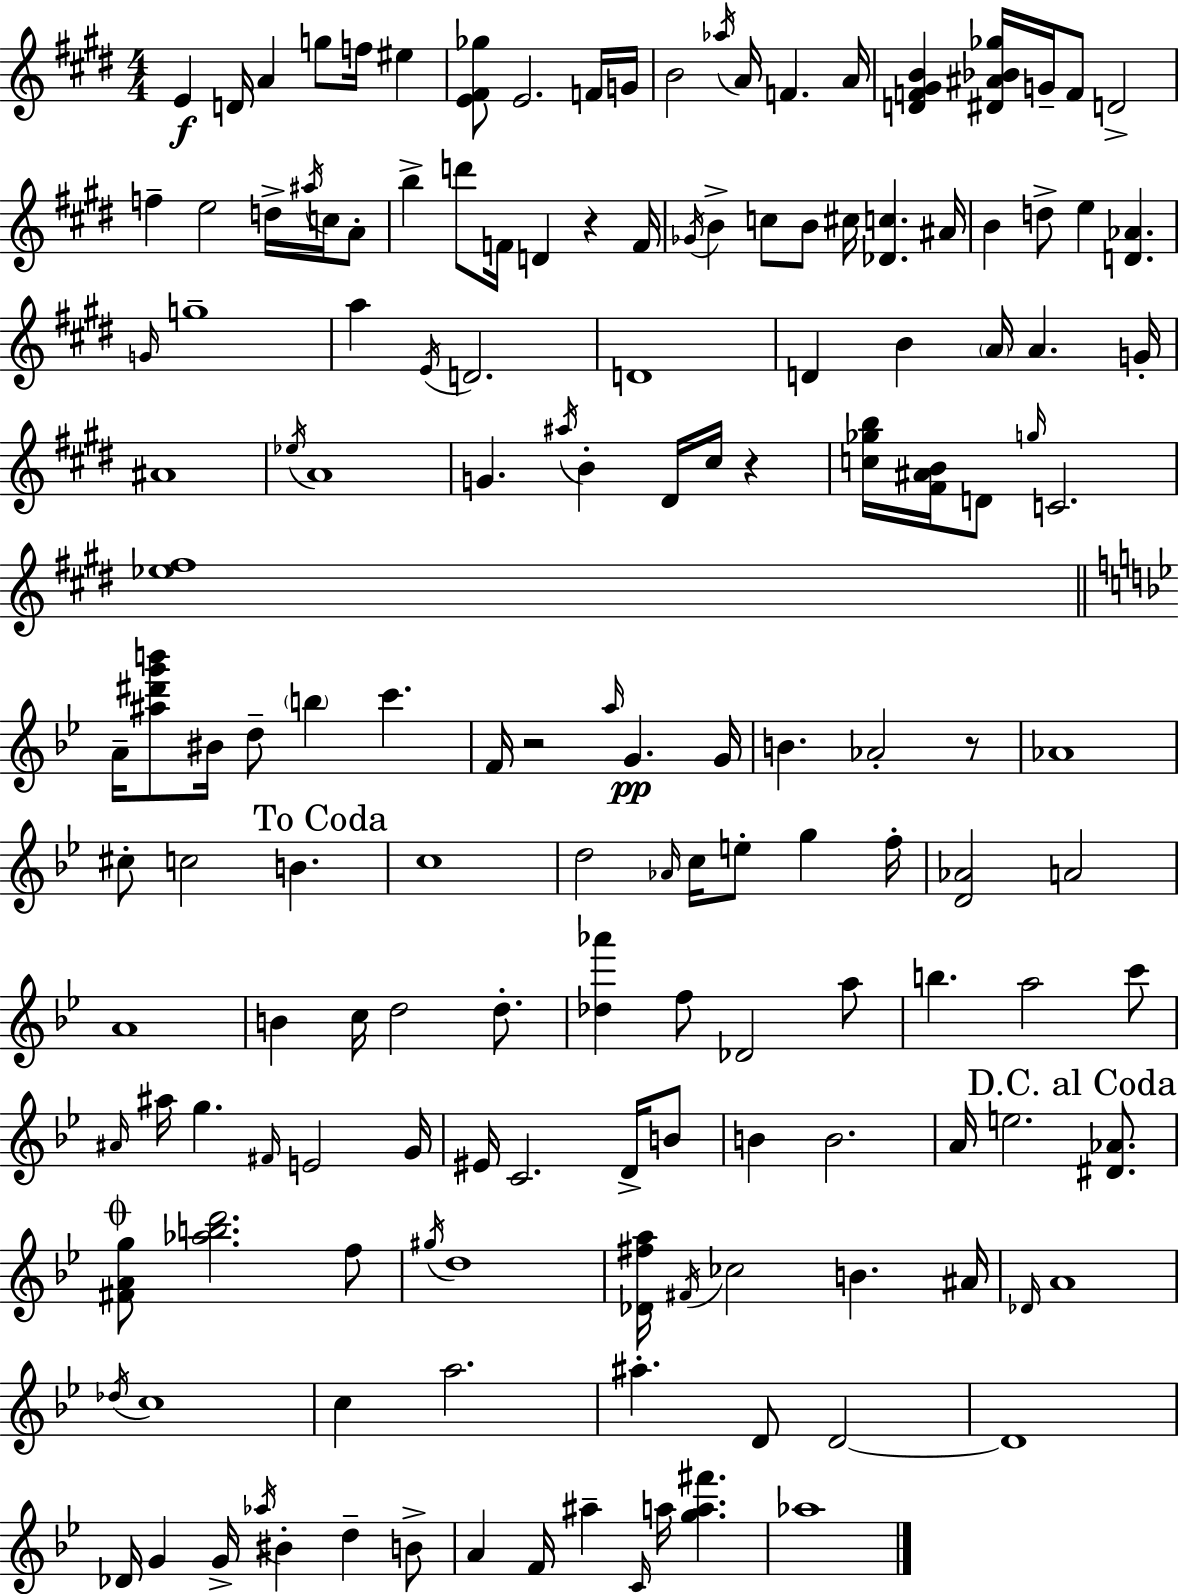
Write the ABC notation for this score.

X:1
T:
M:4/4
L:1/8
K:E
!f!E2 =D/2 A2 =g =f/2 ^e2 | [EF_g] E6 =F/2 =G/2 | B4 {/_a/2} =A/2 =F3 =A/2 | [=D=FGB]2 [^D^A_B_g]/2 !tenuto!=G/2 =F !accent!=D4 |
!tenuto!=f2 e4 !accent!=d/2 {/^a/2} =c/2 .=A | !accent!b2 =d' =F/2 =D2 z2 =F/2 | {/_G/2} !accent!B2 =c B ^c/2 [_D=c]3 ^A/2 | B2 !accent!=d e2 [=D_A]3 |
{=G/2} !tenuto!=g8 | a2 {/E/2} =D6 | =D8 | =D2 B2 A/2 A3 .=G/2 |
^A8 | {/_e/2} A8 | =G3 {/^a/2} .B2 D/2 c/2 z2 | [=c_gb]/2 [F^AB]/2 =D {=g/2} =C6 |
[_ef]8 ||
K:Gm
!tenuto!A/2 [^a^d'g'=b'] ^B/2 !tenuto!=d =b2 c'3 | F/2 z4 {a/2} !pp!G3 G/2 | =B3 ._A4 z | _A8 |
.^c =c4 =B3 "^To Coda"| c8 | d4 {_A/2} c/2 .=e g2 .f/2 | [D_A]4 =A4 |
A8 | =B2 c/2 d4 .d3/2 | [_d_a']2 f _D4 =a | =b3 a4 c' |
{^A/2} ^a/2 g3 {^F/2} =E4 G/2 | ^E/2 C6 !accent!D/2 =B | =B2 =B6 | A/2 =e6 [^D_A]3/2 "^D.C. al Coda"|
!coda![^FAg] [_a=bd']6 =f | {/^g/2} d8 | [_D^fa]/2 {/^F/2} _c4 =B3 ^A/2 | {_D/2} A8 |
{/_d/2} c8 | c2 a6 | .^a3 D D4- | D8 |
_D/2 G2 !accent!G/2 {/_a/2} .^B2 !tenuto!=d2 !accent!=B | A2 F/2 !tenuto!^a2 {C/2} =a/2 [g=a^f']3 | _a8 |]